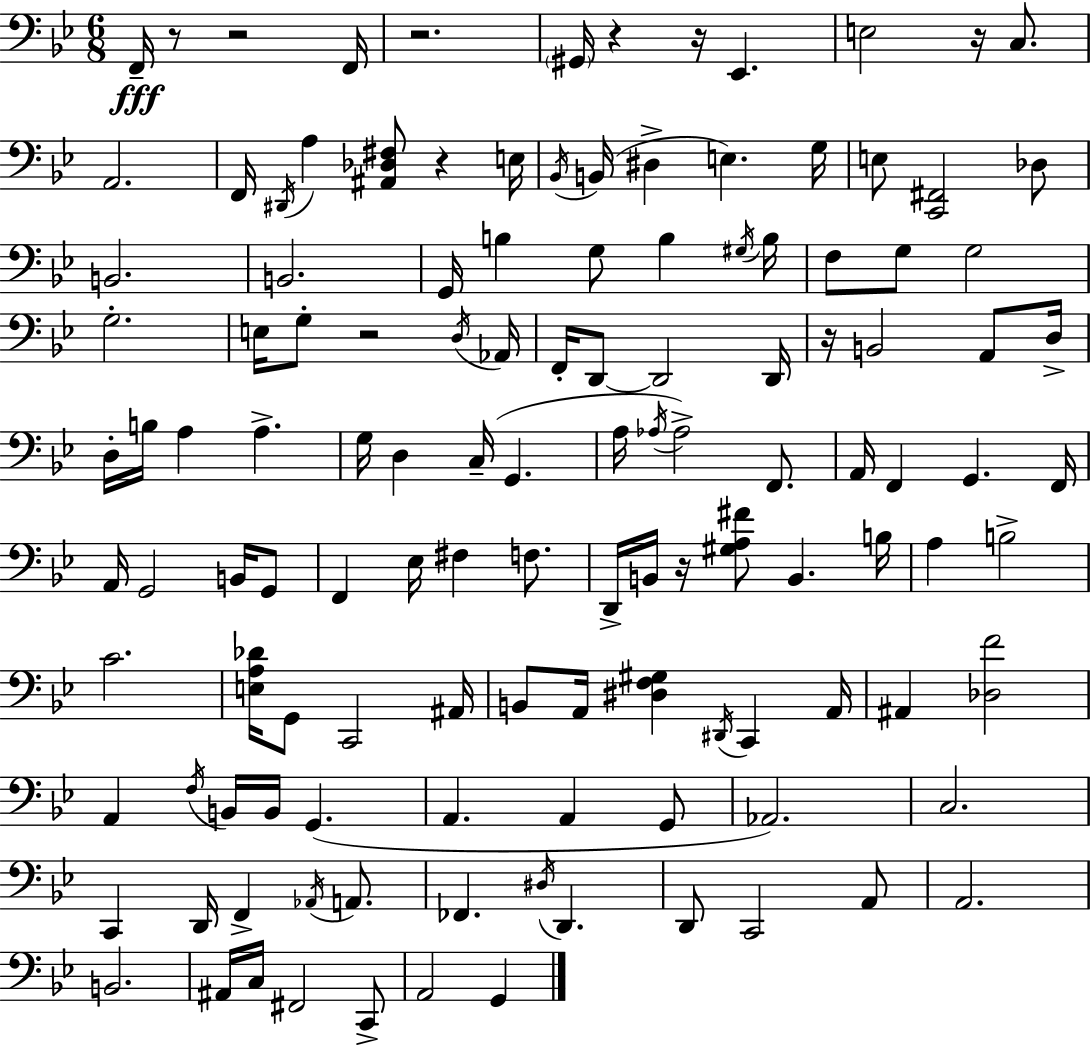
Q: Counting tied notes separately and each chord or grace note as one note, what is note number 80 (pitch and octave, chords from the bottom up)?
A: B2